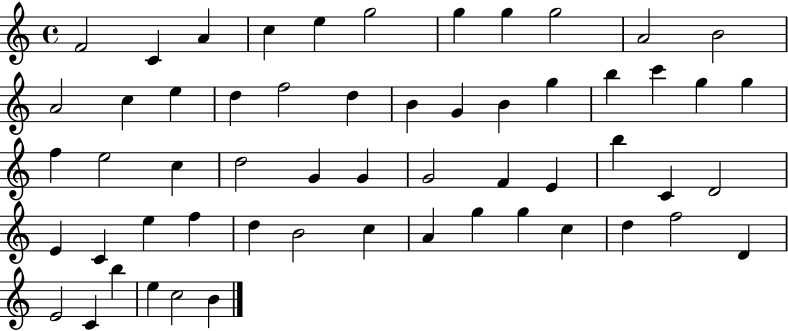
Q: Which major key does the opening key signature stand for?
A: C major